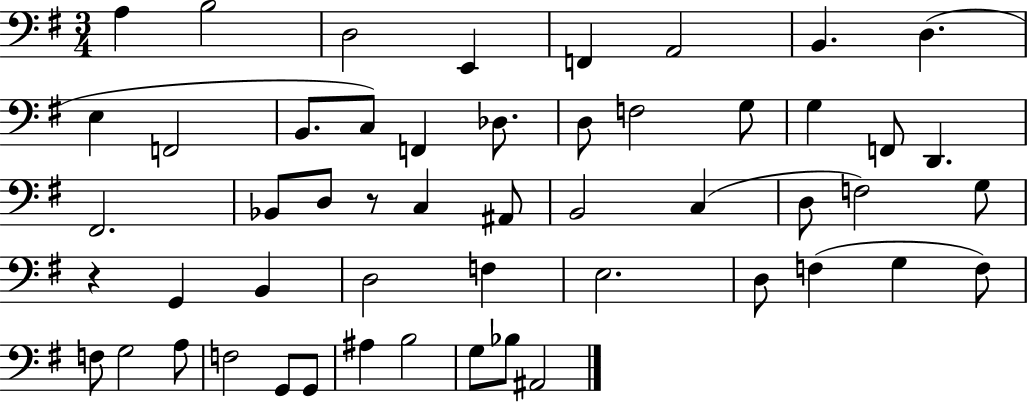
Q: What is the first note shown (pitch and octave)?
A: A3